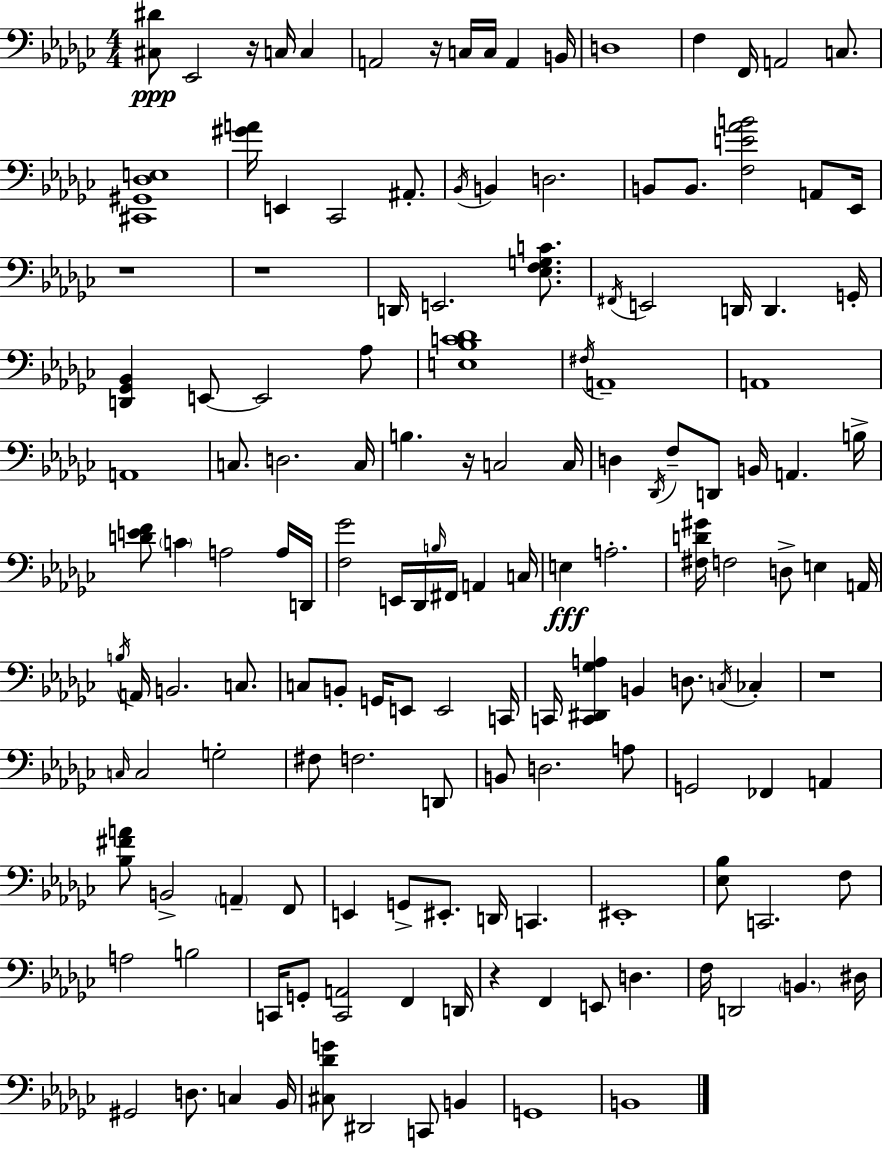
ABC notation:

X:1
T:
M:4/4
L:1/8
K:Ebm clef=bass
!ppp![^C,^D] E,,4 z/2 =C,/2 =C,2 | =A,,4 z/2 =C,/2 =C,/2 =A,,2 =B,,/2 | =D,8 | F,2 F,,/2 =A,,4 =C,3/2 |
[^C,,^G,,D,=E,]8 | [^G=A]/2 =E,,2 C,,4 .^A,,3/2 | {/B,,/2} =B,,2 =D,6 | =B,, =B,,3/2 [F,=EA=B]4 =A,, _E,,/2 |
z8 | z8 | =D,,/2 =E,,6 [_E,F,=G,=C]3/2 | {/^F,,/2} =E,,4 =D,,/2 =D,,3 .=G,,/2 |
[=D,,G,,B,,]2 =E,,- =E,,4 A, | [=E,B,=CD]8 | {/^F,/2} !tenuto!=A,,8 | =A,,8 |
=A,,8 | =C,3/2 =D,6 =C,/2 | =B,3 z/2 =C,4 =C,/2 | =D,2 {/_D,,/2} !tenuto!F, =D,, =B,,/2 =A,,3 !accent!=B,/2 |
[=D=EF] =C2 =A,4 =A,/2 =D,,/2 | [F,G]4 =E,,/2 D,,/2 {=B,/2} ^F,,/2 =A,,2 =C,/2 | !fff!=E,2 .=A,6 | [^F,=D^G]/2 =F,4 !accent!=D, =E,2 =A,,/2 |
{/=B,/2} =A,,/2 =B,,6 =C,3/2 | =C, .=B,, =G,,/2 =E,, =E,,4 =C,,/2 | =C,,/2 [=C,,^D,,G,=A,]2 =B,,2 =D,3/2 {/=C,/2} ._C,2 | z8 |
{=C,/2} =C,4 .=G,4 | ^F, =F,6 =D,, | =B,, =D,6 =A, | =G,,4 _F,,2 =A,,2 |
[B,^F=A] !accent!=B,,4 !tenuto!=A,,2 =F,, | =E,,2 !accent!=G,, .^E,,3/2 =D,,/2 =C,,3 | .^E,,8 | [E,B,] =C,,6 F, |
=A,4 =B,4 | =C,,/2 .=G,, [=C,,=A,,]4 F,,2 =D,,/2 | z2 F,,2 =E,, =D,3 | F,/2 =D,,4 =B,,3 ^D,/2 |
^G,,4 =D,3/2 =C,2 B,,/2 | [^C,D=G] ^D,,4 =C,, =B,,2 | =G,,8 | =B,,8 |]